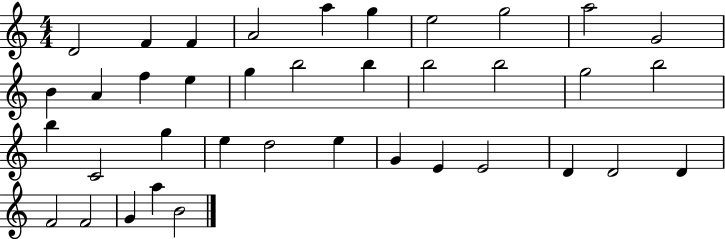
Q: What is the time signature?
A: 4/4